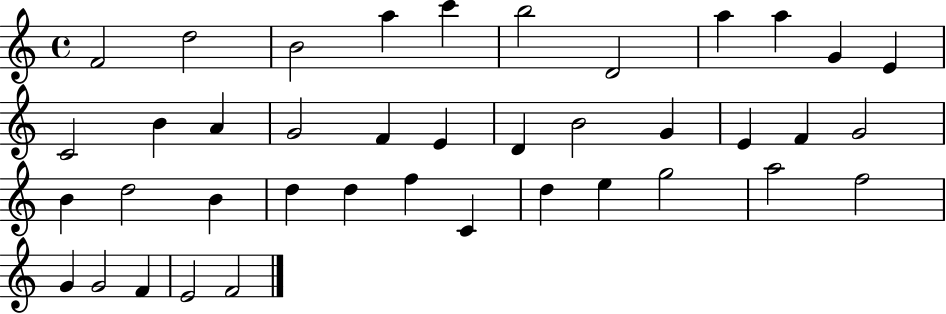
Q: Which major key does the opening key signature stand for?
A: C major